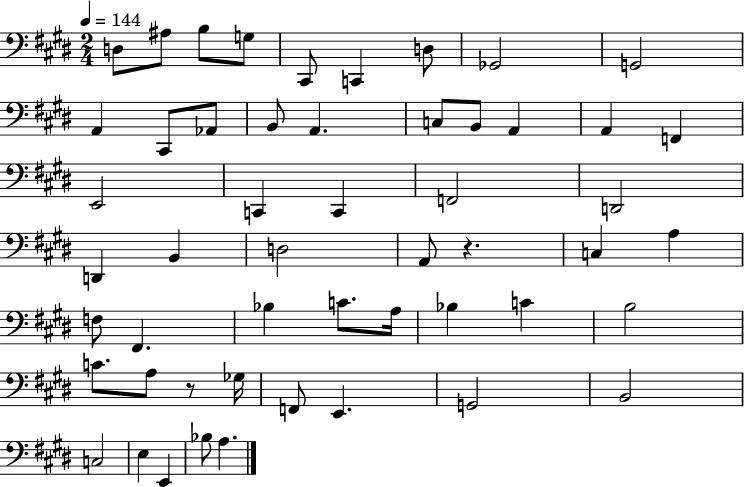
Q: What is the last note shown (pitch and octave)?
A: A3